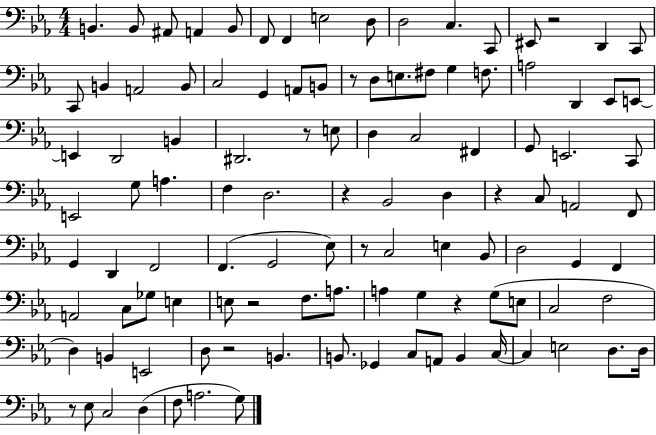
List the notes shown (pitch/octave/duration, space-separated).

B2/q. B2/e A#2/e A2/q B2/e F2/e F2/q E3/h D3/e D3/h C3/q. C2/e E#2/e R/h D2/q C2/e C2/e B2/q A2/h B2/e C3/h G2/q A2/e B2/e R/e D3/e E3/e. F#3/e G3/q F3/e. A3/h D2/q Eb2/e E2/e E2/q D2/h B2/q D#2/h. R/e E3/e D3/q C3/h F#2/q G2/e E2/h. C2/e E2/h G3/e A3/q. F3/q D3/h. R/q Bb2/h D3/q R/q C3/e A2/h F2/e G2/q D2/q F2/h F2/q. G2/h Eb3/e R/e C3/h E3/q Bb2/e D3/h G2/q F2/q A2/h C3/e Gb3/e E3/q E3/e R/h F3/e. A3/e. A3/q G3/q R/q G3/e E3/e C3/h F3/h D3/q B2/q E2/h D3/e R/h B2/q. B2/e. Gb2/q C3/e A2/e B2/q C3/s C3/q E3/h D3/e. D3/s R/e Eb3/e C3/h D3/q F3/e A3/h. G3/e